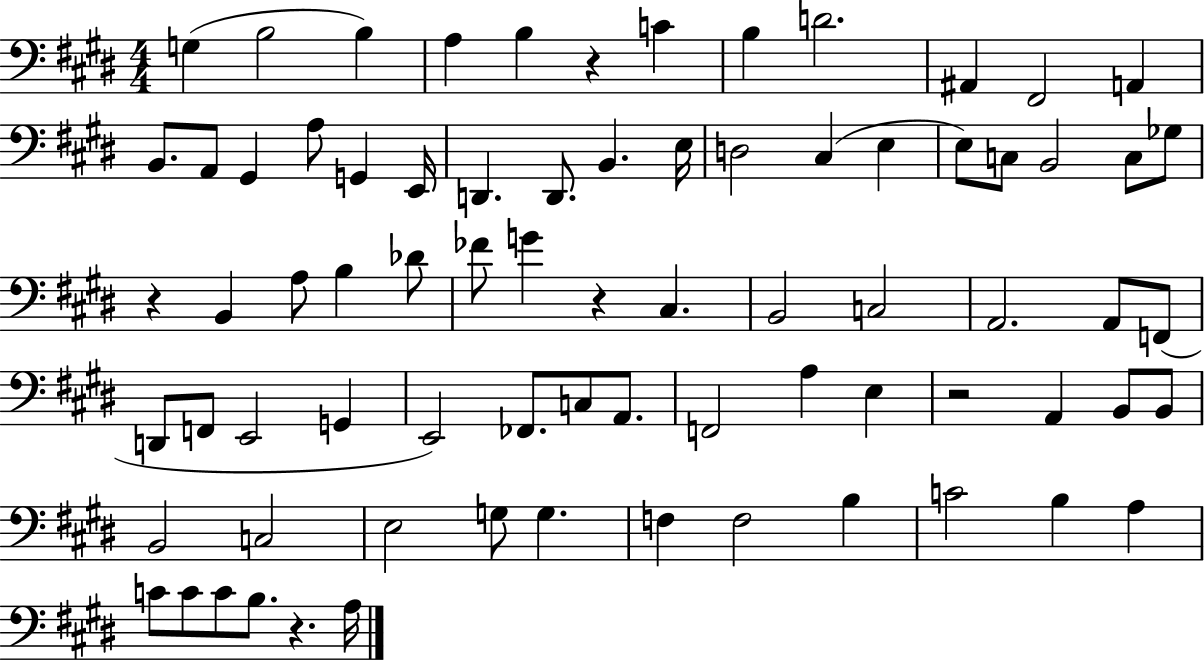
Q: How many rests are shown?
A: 5